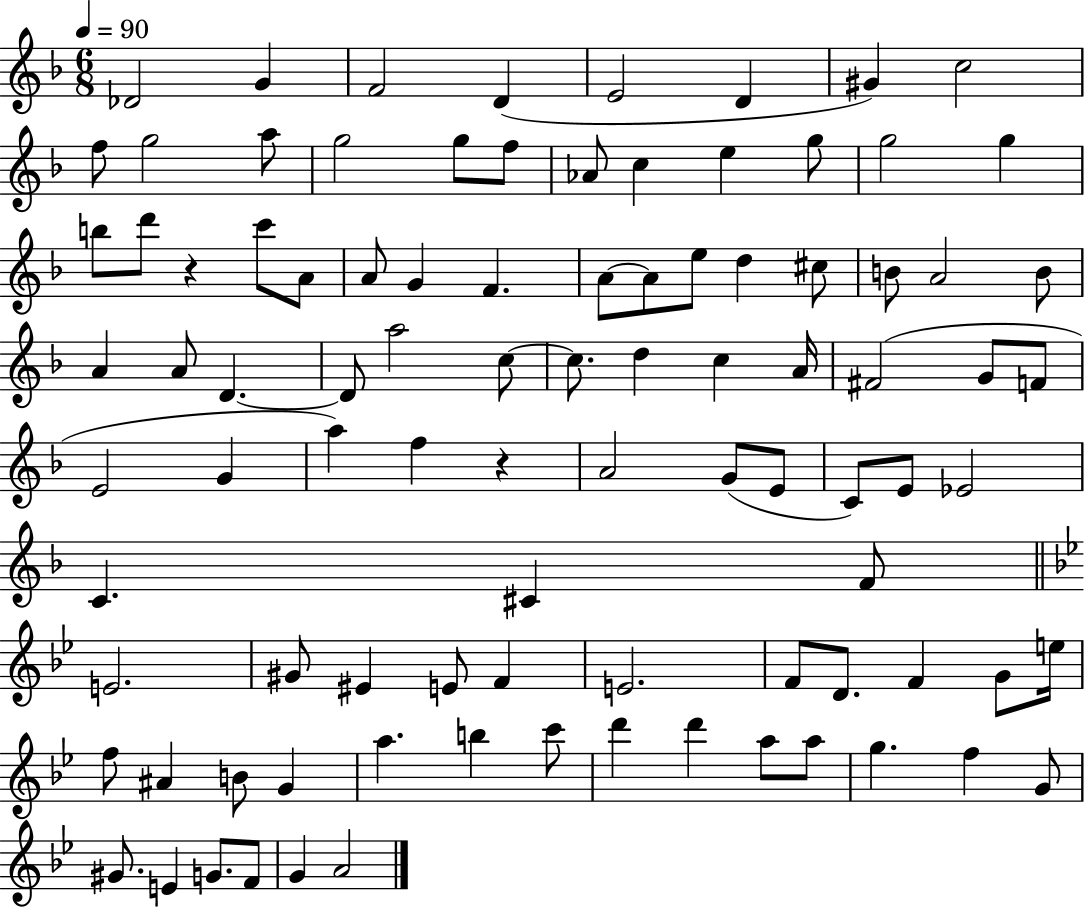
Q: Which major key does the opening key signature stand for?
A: F major